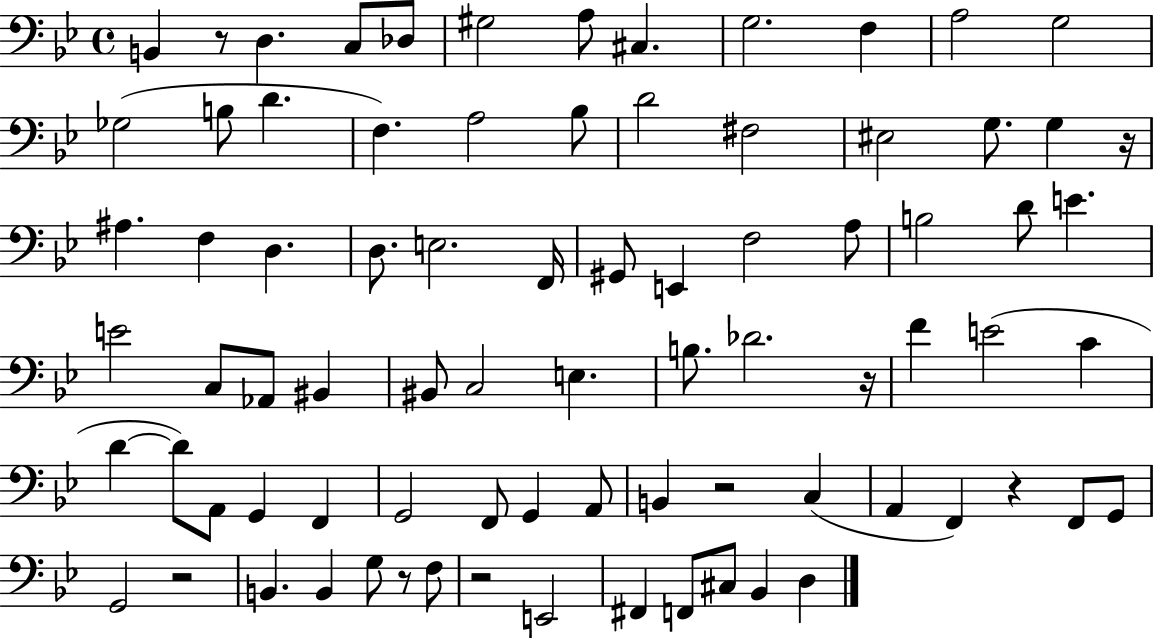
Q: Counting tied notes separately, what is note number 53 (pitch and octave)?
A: G2